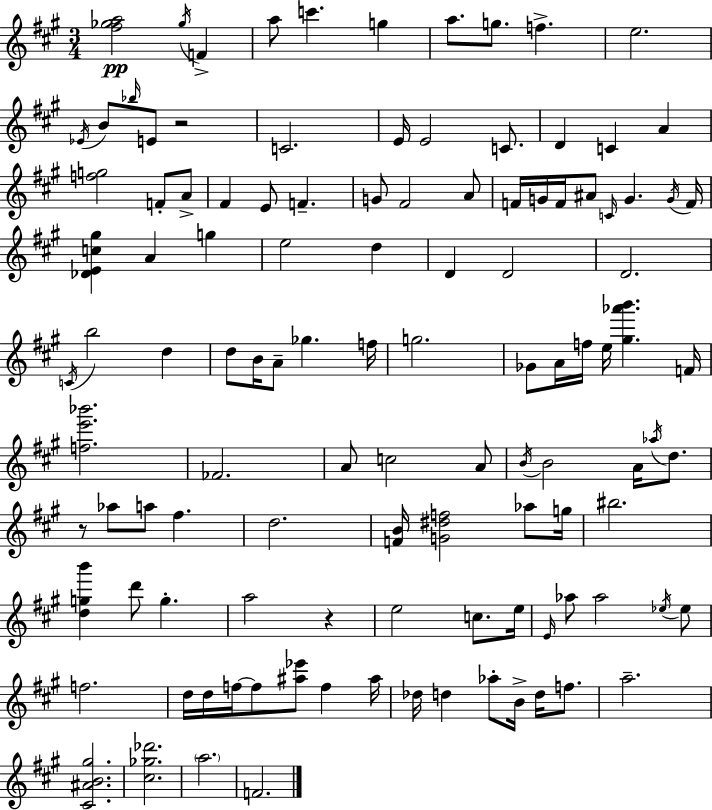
[F#5,Gb5,A5]/h {Gb5/s} F4/q A5/e C6/q. G5/q A5/e. G5/e. F5/q. E5/h. {Eb4/s} B4/e {Bb5/s} E4/e R/h C4/h. E4/s E4/h C4/e. D4/q C4/q A4/q [F5,G5]/h F4/e A4/e F#4/q E4/e F4/q. G4/e F#4/h A4/e F4/s G4/s F4/s A#4/e {C4/s} G4/q. {G4/s} F4/s [Db4,E4,C5,G#5]/q A4/q G5/q E5/h D5/q D4/q D4/h D4/h. {C4/s} B5/h D5/q D5/e B4/s A4/e Gb5/q. F5/s G5/h. Gb4/e A4/s F5/s E5/s [G#5,Ab6,B6]/q. F4/s [F5,E6,Bb6]/h. Fb4/h. A4/e C5/h A4/e {B4/s} B4/h A4/s {Ab5/s} D5/e. R/e Ab5/e A5/e F#5/q. D5/h. [F4,B4]/s [G4,D#5,F5]/h Ab5/e G5/s B#5/h. [D5,G5,B6]/q D6/e G5/q. A5/h R/q E5/h C5/e. E5/s {E4/s} Ab5/e Ab5/h {Eb5/s} Eb5/e F5/h. D5/s D5/s F5/s F5/e [A#5,Eb6]/e F5/q A#5/s Db5/s D5/q Ab5/e B4/s D5/s F5/e. A5/h. [C#4,A#4,B4,G#5]/h. [C#5,Gb5,Db6]/h. A5/h. F4/h.